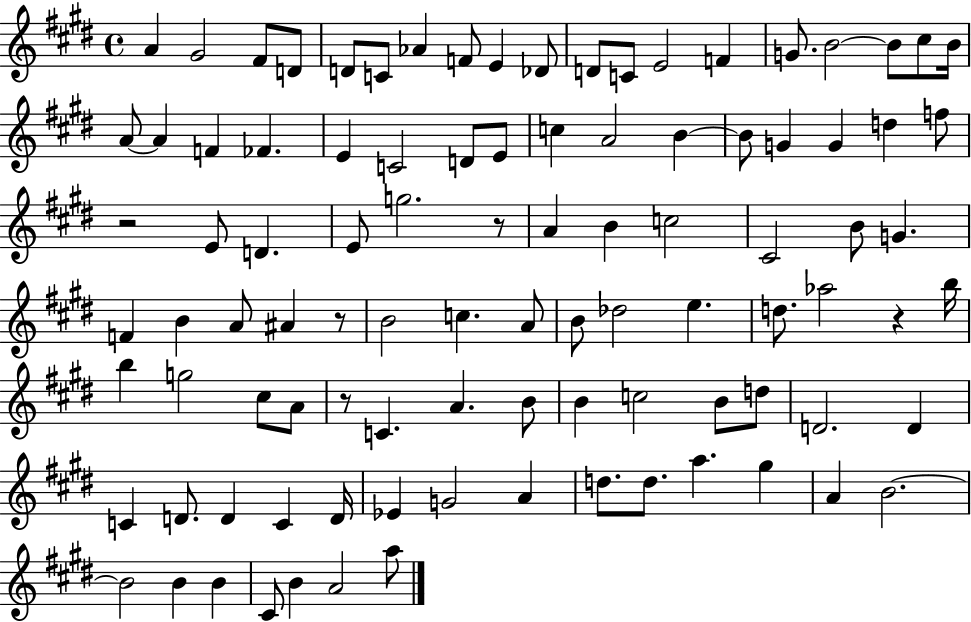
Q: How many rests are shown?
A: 5